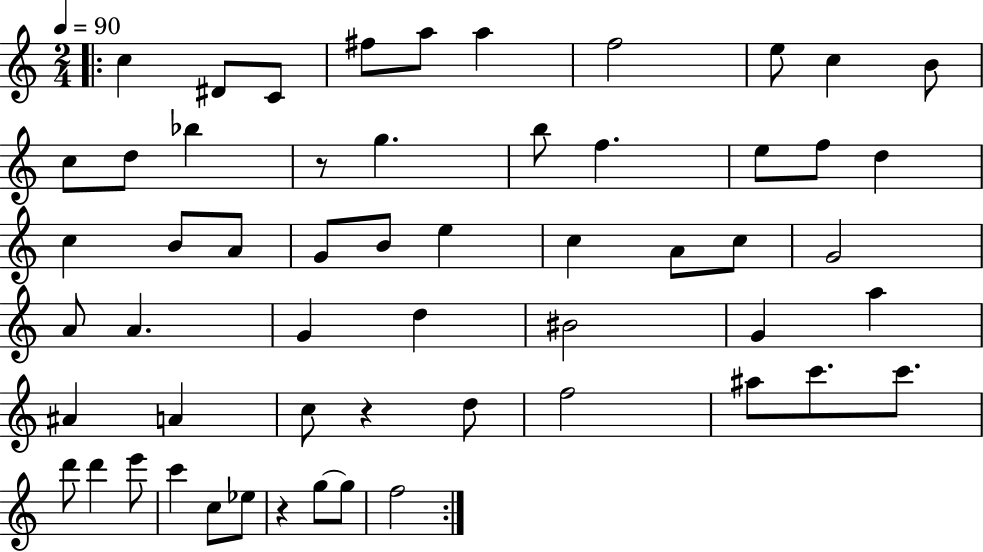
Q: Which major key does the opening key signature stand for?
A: C major